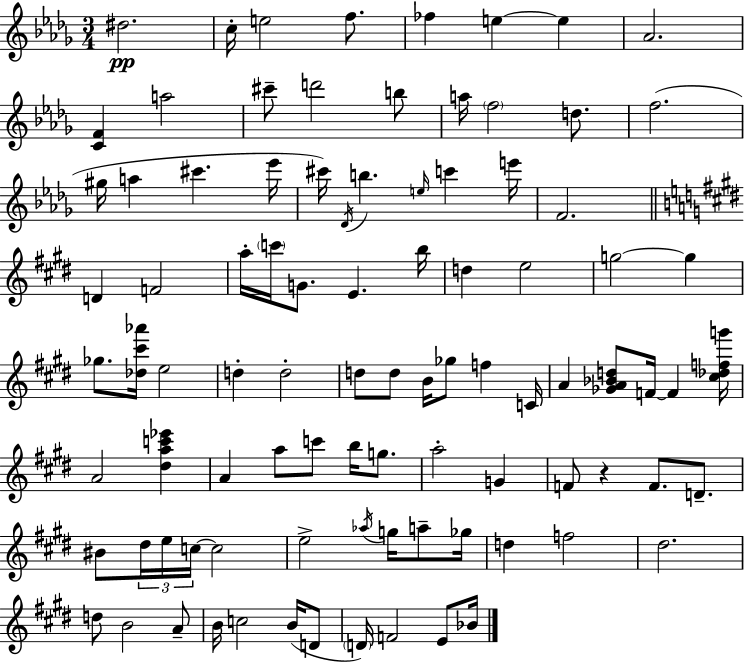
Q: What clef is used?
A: treble